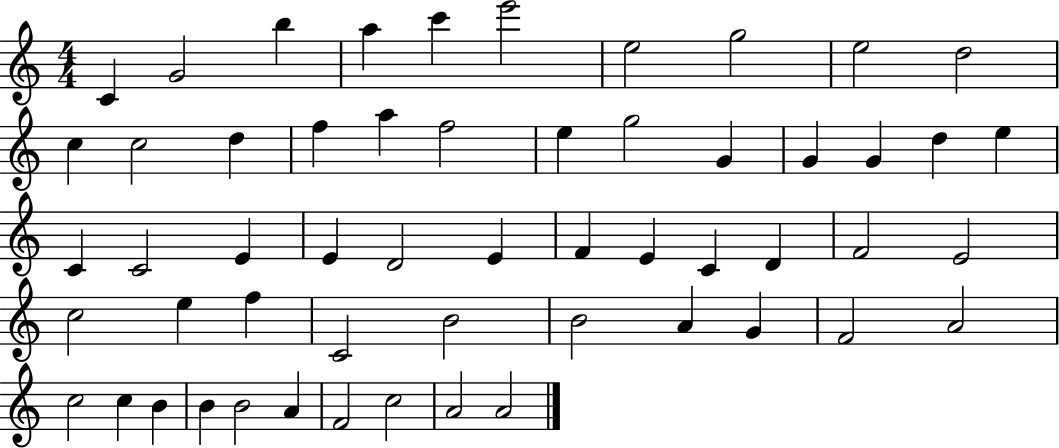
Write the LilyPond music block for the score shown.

{
  \clef treble
  \numericTimeSignature
  \time 4/4
  \key c \major
  c'4 g'2 b''4 | a''4 c'''4 e'''2 | e''2 g''2 | e''2 d''2 | \break c''4 c''2 d''4 | f''4 a''4 f''2 | e''4 g''2 g'4 | g'4 g'4 d''4 e''4 | \break c'4 c'2 e'4 | e'4 d'2 e'4 | f'4 e'4 c'4 d'4 | f'2 e'2 | \break c''2 e''4 f''4 | c'2 b'2 | b'2 a'4 g'4 | f'2 a'2 | \break c''2 c''4 b'4 | b'4 b'2 a'4 | f'2 c''2 | a'2 a'2 | \break \bar "|."
}